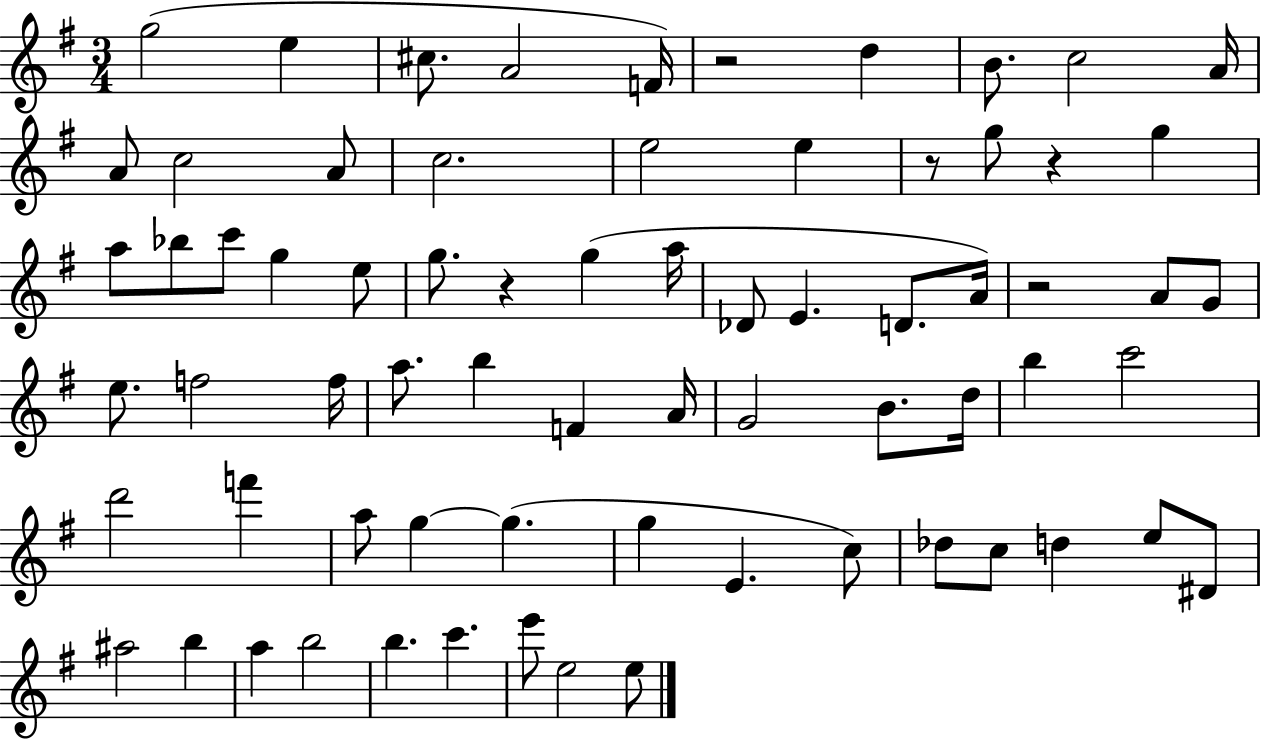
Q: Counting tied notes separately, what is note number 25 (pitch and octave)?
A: A5